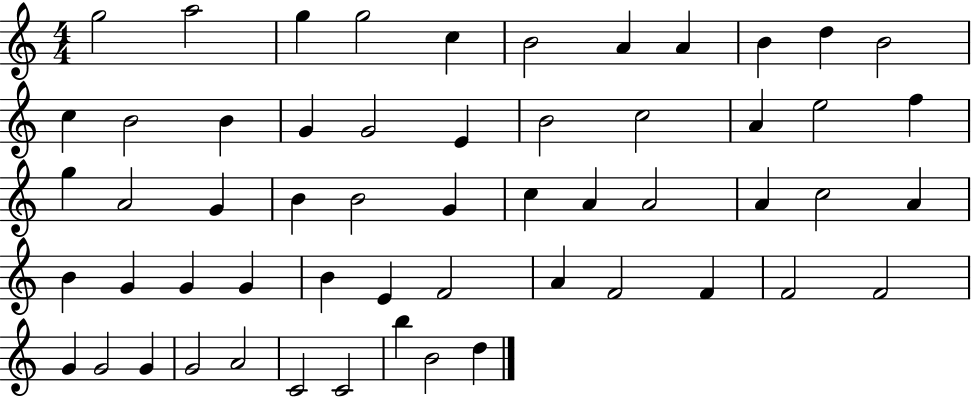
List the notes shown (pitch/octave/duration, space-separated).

G5/h A5/h G5/q G5/h C5/q B4/h A4/q A4/q B4/q D5/q B4/h C5/q B4/h B4/q G4/q G4/h E4/q B4/h C5/h A4/q E5/h F5/q G5/q A4/h G4/q B4/q B4/h G4/q C5/q A4/q A4/h A4/q C5/h A4/q B4/q G4/q G4/q G4/q B4/q E4/q F4/h A4/q F4/h F4/q F4/h F4/h G4/q G4/h G4/q G4/h A4/h C4/h C4/h B5/q B4/h D5/q